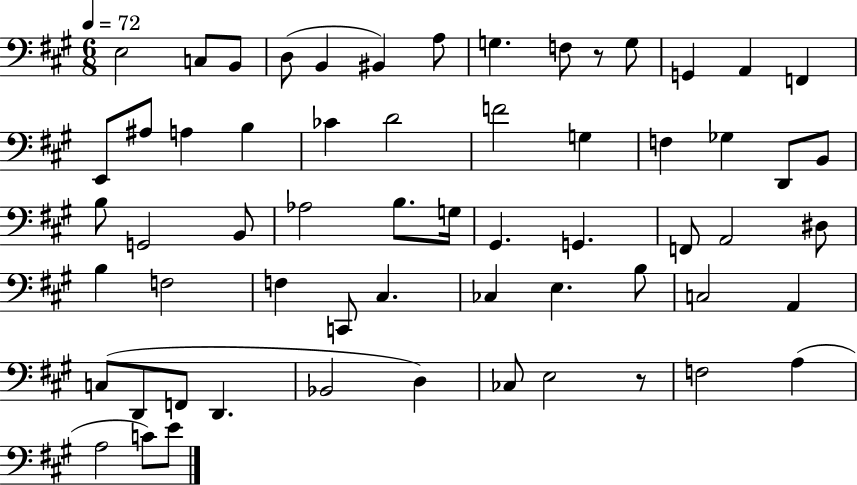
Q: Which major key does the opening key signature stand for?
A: A major